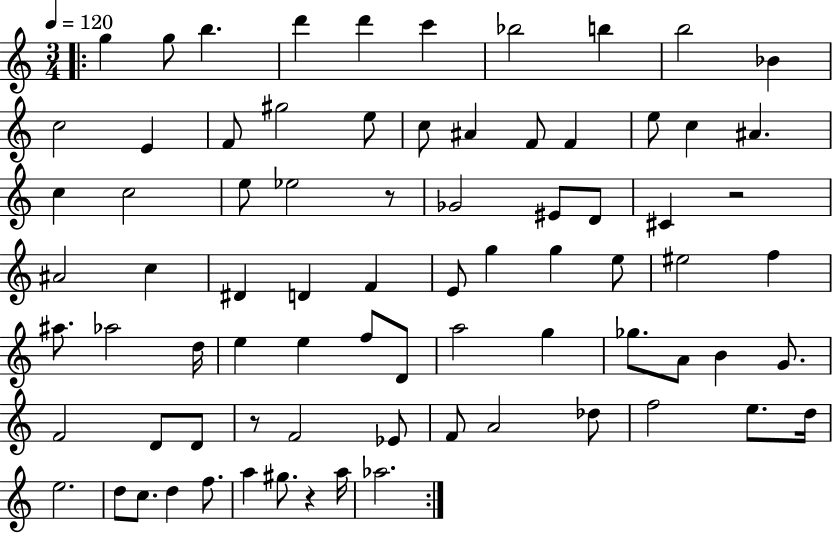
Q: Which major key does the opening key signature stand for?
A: C major